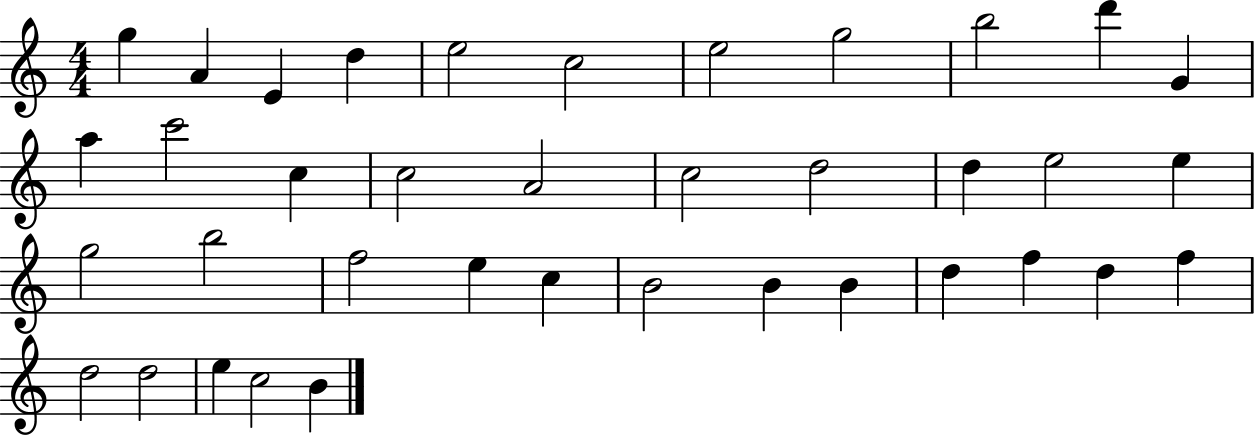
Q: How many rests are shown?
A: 0